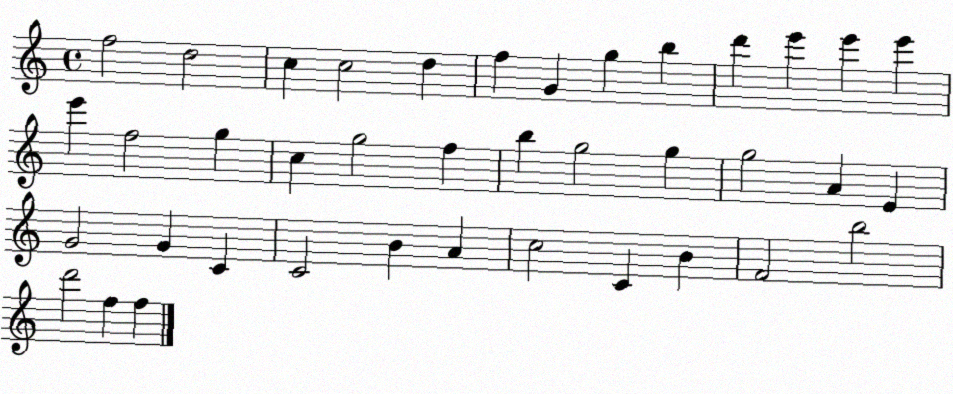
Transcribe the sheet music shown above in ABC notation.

X:1
T:
M:C
L:1/8
K:C
f4 d4 | c2 c4 d2 | f2 G2 g2 b2 | d'2 e'2 e'2 e'2 |
e'2 f4 g2 | c2 g4 f2 | b2 g4 g2 | g4 A2 E2 |
G4 G2 C2 | C4 B2 A2 | c4 C2 B2 | F4 b4 |
d'4 f2 f2 |]